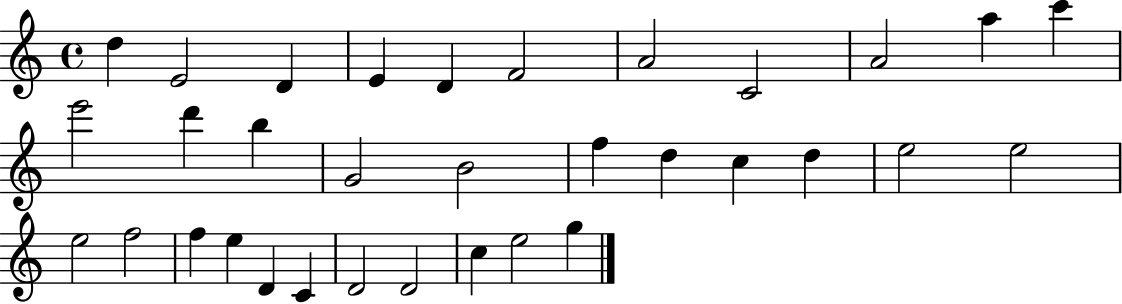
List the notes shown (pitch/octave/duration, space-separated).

D5/q E4/h D4/q E4/q D4/q F4/h A4/h C4/h A4/h A5/q C6/q E6/h D6/q B5/q G4/h B4/h F5/q D5/q C5/q D5/q E5/h E5/h E5/h F5/h F5/q E5/q D4/q C4/q D4/h D4/h C5/q E5/h G5/q